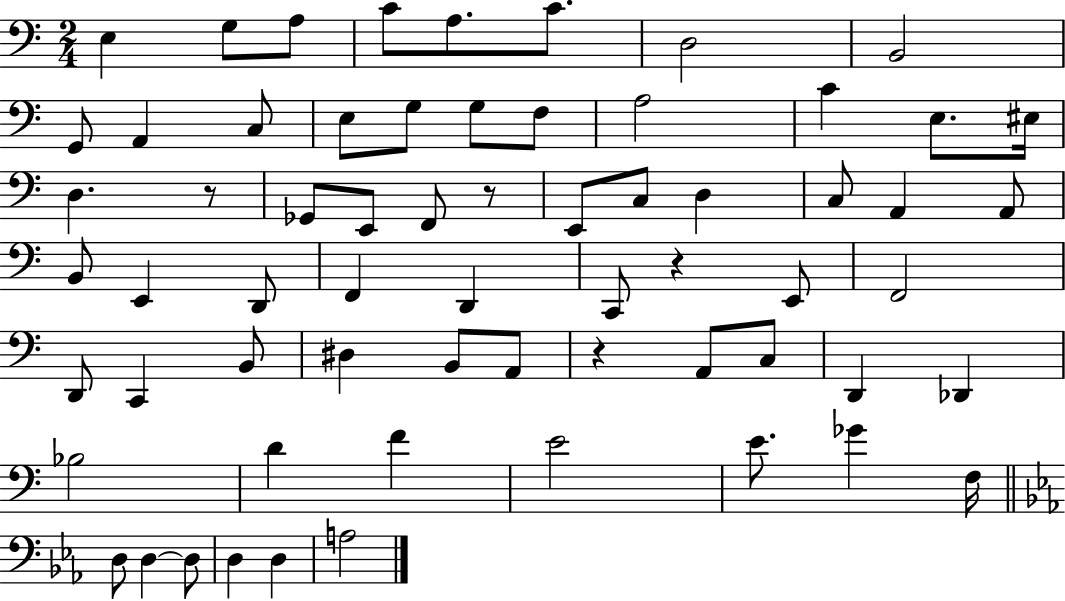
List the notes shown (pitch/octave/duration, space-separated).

E3/q G3/e A3/e C4/e A3/e. C4/e. D3/h B2/h G2/e A2/q C3/e E3/e G3/e G3/e F3/e A3/h C4/q E3/e. E#3/s D3/q. R/e Gb2/e E2/e F2/e R/e E2/e C3/e D3/q C3/e A2/q A2/e B2/e E2/q D2/e F2/q D2/q C2/e R/q E2/e F2/h D2/e C2/q B2/e D#3/q B2/e A2/e R/q A2/e C3/e D2/q Db2/q Bb3/h D4/q F4/q E4/h E4/e. Gb4/q F3/s D3/e D3/q D3/e D3/q D3/q A3/h